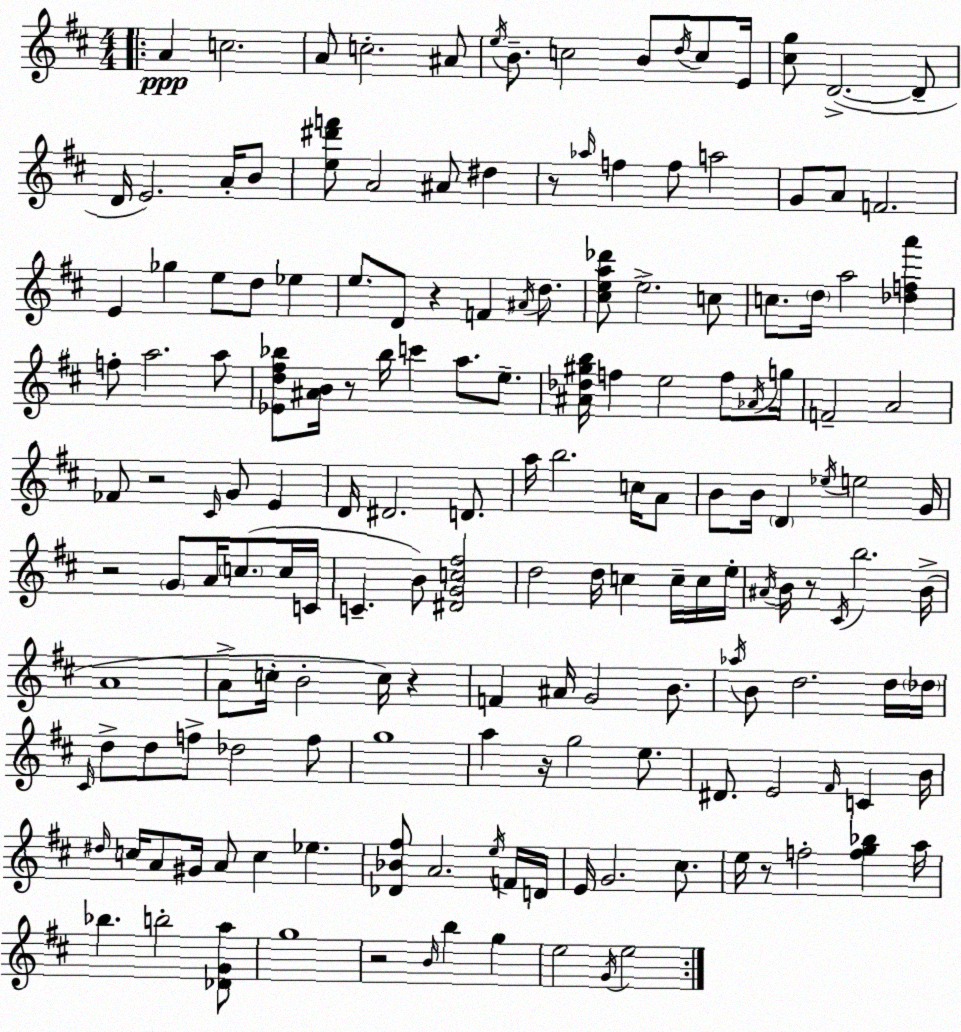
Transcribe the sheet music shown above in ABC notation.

X:1
T:
M:4/4
L:1/8
K:D
|: !ppp!A2 =c6 | A .=c6 ^A | {/e/2} !tenuto!B3/2 =c4 B {/d/2} =c E/2 | [cg] (!accent!D6- !tenuto!D |
D/2 E6) .A/2 B | [e^d'=f'] A4 ^A ^d2 | z {_a/2} =f2 =f =a4 | G A =F6 |
E2 _g2 e d _e2 | e3/2 D z2 =F2 {/^A/2} d3/2 | [cea_d'] !accent!e6 =c | =c3/2 d/2 a4 [_d=fa']2 |
.=f a6 a | [_Edf_b] [^A=B]/2 z _b/2 =c'2 =a3/2 !tenuto!=e3/2 | [^A_d^gb]/2 =f2 e4 =f {/_A/2} =g/2 | !tenuto!=F4 A4 |
_F z4 {C/2} G E2 | D/2 ^D6 =D3/2 | a/2 b6 =c/2 A | B B/2 D2 {/_e/2} =e4 G/2 |
z4 G A/2 (=c3/2 =c/2 =C/2 | !tenuto!=C3 B) [^DG=cf]4 | d4 d/2 =c2 !tenuto!=c/2 =c/2 .e/2 | {/^A/2} B/2 z {/C/2} b6 (!accent!B/2 |
A8 | !accent!A .=c/2 .B4 =c/2) z2 | =F2 ^A/2 G4 B3/2 | {/_a/2} B d6 d/2 _d/2 |
{C/2} !accent!d d !accent!=f _d4 =f | g8 | a2 z/2 g4 e3/2 | ^D3/2 E4 {F/2} =C2 B/2 |
{^d/2} =c/2 A ^G/2 A =c2 _e3 | [_D_Bf] A6 {/e/2} =F/2 =D/2 | E/2 G6 c3/2 | e/2 z .=f4 [=fg_b]2 a/2 |
_b3 .=b4 [_DGa] | g8 | z4 {B/2} b2 g2 | e4 {/G/2} e4 :|